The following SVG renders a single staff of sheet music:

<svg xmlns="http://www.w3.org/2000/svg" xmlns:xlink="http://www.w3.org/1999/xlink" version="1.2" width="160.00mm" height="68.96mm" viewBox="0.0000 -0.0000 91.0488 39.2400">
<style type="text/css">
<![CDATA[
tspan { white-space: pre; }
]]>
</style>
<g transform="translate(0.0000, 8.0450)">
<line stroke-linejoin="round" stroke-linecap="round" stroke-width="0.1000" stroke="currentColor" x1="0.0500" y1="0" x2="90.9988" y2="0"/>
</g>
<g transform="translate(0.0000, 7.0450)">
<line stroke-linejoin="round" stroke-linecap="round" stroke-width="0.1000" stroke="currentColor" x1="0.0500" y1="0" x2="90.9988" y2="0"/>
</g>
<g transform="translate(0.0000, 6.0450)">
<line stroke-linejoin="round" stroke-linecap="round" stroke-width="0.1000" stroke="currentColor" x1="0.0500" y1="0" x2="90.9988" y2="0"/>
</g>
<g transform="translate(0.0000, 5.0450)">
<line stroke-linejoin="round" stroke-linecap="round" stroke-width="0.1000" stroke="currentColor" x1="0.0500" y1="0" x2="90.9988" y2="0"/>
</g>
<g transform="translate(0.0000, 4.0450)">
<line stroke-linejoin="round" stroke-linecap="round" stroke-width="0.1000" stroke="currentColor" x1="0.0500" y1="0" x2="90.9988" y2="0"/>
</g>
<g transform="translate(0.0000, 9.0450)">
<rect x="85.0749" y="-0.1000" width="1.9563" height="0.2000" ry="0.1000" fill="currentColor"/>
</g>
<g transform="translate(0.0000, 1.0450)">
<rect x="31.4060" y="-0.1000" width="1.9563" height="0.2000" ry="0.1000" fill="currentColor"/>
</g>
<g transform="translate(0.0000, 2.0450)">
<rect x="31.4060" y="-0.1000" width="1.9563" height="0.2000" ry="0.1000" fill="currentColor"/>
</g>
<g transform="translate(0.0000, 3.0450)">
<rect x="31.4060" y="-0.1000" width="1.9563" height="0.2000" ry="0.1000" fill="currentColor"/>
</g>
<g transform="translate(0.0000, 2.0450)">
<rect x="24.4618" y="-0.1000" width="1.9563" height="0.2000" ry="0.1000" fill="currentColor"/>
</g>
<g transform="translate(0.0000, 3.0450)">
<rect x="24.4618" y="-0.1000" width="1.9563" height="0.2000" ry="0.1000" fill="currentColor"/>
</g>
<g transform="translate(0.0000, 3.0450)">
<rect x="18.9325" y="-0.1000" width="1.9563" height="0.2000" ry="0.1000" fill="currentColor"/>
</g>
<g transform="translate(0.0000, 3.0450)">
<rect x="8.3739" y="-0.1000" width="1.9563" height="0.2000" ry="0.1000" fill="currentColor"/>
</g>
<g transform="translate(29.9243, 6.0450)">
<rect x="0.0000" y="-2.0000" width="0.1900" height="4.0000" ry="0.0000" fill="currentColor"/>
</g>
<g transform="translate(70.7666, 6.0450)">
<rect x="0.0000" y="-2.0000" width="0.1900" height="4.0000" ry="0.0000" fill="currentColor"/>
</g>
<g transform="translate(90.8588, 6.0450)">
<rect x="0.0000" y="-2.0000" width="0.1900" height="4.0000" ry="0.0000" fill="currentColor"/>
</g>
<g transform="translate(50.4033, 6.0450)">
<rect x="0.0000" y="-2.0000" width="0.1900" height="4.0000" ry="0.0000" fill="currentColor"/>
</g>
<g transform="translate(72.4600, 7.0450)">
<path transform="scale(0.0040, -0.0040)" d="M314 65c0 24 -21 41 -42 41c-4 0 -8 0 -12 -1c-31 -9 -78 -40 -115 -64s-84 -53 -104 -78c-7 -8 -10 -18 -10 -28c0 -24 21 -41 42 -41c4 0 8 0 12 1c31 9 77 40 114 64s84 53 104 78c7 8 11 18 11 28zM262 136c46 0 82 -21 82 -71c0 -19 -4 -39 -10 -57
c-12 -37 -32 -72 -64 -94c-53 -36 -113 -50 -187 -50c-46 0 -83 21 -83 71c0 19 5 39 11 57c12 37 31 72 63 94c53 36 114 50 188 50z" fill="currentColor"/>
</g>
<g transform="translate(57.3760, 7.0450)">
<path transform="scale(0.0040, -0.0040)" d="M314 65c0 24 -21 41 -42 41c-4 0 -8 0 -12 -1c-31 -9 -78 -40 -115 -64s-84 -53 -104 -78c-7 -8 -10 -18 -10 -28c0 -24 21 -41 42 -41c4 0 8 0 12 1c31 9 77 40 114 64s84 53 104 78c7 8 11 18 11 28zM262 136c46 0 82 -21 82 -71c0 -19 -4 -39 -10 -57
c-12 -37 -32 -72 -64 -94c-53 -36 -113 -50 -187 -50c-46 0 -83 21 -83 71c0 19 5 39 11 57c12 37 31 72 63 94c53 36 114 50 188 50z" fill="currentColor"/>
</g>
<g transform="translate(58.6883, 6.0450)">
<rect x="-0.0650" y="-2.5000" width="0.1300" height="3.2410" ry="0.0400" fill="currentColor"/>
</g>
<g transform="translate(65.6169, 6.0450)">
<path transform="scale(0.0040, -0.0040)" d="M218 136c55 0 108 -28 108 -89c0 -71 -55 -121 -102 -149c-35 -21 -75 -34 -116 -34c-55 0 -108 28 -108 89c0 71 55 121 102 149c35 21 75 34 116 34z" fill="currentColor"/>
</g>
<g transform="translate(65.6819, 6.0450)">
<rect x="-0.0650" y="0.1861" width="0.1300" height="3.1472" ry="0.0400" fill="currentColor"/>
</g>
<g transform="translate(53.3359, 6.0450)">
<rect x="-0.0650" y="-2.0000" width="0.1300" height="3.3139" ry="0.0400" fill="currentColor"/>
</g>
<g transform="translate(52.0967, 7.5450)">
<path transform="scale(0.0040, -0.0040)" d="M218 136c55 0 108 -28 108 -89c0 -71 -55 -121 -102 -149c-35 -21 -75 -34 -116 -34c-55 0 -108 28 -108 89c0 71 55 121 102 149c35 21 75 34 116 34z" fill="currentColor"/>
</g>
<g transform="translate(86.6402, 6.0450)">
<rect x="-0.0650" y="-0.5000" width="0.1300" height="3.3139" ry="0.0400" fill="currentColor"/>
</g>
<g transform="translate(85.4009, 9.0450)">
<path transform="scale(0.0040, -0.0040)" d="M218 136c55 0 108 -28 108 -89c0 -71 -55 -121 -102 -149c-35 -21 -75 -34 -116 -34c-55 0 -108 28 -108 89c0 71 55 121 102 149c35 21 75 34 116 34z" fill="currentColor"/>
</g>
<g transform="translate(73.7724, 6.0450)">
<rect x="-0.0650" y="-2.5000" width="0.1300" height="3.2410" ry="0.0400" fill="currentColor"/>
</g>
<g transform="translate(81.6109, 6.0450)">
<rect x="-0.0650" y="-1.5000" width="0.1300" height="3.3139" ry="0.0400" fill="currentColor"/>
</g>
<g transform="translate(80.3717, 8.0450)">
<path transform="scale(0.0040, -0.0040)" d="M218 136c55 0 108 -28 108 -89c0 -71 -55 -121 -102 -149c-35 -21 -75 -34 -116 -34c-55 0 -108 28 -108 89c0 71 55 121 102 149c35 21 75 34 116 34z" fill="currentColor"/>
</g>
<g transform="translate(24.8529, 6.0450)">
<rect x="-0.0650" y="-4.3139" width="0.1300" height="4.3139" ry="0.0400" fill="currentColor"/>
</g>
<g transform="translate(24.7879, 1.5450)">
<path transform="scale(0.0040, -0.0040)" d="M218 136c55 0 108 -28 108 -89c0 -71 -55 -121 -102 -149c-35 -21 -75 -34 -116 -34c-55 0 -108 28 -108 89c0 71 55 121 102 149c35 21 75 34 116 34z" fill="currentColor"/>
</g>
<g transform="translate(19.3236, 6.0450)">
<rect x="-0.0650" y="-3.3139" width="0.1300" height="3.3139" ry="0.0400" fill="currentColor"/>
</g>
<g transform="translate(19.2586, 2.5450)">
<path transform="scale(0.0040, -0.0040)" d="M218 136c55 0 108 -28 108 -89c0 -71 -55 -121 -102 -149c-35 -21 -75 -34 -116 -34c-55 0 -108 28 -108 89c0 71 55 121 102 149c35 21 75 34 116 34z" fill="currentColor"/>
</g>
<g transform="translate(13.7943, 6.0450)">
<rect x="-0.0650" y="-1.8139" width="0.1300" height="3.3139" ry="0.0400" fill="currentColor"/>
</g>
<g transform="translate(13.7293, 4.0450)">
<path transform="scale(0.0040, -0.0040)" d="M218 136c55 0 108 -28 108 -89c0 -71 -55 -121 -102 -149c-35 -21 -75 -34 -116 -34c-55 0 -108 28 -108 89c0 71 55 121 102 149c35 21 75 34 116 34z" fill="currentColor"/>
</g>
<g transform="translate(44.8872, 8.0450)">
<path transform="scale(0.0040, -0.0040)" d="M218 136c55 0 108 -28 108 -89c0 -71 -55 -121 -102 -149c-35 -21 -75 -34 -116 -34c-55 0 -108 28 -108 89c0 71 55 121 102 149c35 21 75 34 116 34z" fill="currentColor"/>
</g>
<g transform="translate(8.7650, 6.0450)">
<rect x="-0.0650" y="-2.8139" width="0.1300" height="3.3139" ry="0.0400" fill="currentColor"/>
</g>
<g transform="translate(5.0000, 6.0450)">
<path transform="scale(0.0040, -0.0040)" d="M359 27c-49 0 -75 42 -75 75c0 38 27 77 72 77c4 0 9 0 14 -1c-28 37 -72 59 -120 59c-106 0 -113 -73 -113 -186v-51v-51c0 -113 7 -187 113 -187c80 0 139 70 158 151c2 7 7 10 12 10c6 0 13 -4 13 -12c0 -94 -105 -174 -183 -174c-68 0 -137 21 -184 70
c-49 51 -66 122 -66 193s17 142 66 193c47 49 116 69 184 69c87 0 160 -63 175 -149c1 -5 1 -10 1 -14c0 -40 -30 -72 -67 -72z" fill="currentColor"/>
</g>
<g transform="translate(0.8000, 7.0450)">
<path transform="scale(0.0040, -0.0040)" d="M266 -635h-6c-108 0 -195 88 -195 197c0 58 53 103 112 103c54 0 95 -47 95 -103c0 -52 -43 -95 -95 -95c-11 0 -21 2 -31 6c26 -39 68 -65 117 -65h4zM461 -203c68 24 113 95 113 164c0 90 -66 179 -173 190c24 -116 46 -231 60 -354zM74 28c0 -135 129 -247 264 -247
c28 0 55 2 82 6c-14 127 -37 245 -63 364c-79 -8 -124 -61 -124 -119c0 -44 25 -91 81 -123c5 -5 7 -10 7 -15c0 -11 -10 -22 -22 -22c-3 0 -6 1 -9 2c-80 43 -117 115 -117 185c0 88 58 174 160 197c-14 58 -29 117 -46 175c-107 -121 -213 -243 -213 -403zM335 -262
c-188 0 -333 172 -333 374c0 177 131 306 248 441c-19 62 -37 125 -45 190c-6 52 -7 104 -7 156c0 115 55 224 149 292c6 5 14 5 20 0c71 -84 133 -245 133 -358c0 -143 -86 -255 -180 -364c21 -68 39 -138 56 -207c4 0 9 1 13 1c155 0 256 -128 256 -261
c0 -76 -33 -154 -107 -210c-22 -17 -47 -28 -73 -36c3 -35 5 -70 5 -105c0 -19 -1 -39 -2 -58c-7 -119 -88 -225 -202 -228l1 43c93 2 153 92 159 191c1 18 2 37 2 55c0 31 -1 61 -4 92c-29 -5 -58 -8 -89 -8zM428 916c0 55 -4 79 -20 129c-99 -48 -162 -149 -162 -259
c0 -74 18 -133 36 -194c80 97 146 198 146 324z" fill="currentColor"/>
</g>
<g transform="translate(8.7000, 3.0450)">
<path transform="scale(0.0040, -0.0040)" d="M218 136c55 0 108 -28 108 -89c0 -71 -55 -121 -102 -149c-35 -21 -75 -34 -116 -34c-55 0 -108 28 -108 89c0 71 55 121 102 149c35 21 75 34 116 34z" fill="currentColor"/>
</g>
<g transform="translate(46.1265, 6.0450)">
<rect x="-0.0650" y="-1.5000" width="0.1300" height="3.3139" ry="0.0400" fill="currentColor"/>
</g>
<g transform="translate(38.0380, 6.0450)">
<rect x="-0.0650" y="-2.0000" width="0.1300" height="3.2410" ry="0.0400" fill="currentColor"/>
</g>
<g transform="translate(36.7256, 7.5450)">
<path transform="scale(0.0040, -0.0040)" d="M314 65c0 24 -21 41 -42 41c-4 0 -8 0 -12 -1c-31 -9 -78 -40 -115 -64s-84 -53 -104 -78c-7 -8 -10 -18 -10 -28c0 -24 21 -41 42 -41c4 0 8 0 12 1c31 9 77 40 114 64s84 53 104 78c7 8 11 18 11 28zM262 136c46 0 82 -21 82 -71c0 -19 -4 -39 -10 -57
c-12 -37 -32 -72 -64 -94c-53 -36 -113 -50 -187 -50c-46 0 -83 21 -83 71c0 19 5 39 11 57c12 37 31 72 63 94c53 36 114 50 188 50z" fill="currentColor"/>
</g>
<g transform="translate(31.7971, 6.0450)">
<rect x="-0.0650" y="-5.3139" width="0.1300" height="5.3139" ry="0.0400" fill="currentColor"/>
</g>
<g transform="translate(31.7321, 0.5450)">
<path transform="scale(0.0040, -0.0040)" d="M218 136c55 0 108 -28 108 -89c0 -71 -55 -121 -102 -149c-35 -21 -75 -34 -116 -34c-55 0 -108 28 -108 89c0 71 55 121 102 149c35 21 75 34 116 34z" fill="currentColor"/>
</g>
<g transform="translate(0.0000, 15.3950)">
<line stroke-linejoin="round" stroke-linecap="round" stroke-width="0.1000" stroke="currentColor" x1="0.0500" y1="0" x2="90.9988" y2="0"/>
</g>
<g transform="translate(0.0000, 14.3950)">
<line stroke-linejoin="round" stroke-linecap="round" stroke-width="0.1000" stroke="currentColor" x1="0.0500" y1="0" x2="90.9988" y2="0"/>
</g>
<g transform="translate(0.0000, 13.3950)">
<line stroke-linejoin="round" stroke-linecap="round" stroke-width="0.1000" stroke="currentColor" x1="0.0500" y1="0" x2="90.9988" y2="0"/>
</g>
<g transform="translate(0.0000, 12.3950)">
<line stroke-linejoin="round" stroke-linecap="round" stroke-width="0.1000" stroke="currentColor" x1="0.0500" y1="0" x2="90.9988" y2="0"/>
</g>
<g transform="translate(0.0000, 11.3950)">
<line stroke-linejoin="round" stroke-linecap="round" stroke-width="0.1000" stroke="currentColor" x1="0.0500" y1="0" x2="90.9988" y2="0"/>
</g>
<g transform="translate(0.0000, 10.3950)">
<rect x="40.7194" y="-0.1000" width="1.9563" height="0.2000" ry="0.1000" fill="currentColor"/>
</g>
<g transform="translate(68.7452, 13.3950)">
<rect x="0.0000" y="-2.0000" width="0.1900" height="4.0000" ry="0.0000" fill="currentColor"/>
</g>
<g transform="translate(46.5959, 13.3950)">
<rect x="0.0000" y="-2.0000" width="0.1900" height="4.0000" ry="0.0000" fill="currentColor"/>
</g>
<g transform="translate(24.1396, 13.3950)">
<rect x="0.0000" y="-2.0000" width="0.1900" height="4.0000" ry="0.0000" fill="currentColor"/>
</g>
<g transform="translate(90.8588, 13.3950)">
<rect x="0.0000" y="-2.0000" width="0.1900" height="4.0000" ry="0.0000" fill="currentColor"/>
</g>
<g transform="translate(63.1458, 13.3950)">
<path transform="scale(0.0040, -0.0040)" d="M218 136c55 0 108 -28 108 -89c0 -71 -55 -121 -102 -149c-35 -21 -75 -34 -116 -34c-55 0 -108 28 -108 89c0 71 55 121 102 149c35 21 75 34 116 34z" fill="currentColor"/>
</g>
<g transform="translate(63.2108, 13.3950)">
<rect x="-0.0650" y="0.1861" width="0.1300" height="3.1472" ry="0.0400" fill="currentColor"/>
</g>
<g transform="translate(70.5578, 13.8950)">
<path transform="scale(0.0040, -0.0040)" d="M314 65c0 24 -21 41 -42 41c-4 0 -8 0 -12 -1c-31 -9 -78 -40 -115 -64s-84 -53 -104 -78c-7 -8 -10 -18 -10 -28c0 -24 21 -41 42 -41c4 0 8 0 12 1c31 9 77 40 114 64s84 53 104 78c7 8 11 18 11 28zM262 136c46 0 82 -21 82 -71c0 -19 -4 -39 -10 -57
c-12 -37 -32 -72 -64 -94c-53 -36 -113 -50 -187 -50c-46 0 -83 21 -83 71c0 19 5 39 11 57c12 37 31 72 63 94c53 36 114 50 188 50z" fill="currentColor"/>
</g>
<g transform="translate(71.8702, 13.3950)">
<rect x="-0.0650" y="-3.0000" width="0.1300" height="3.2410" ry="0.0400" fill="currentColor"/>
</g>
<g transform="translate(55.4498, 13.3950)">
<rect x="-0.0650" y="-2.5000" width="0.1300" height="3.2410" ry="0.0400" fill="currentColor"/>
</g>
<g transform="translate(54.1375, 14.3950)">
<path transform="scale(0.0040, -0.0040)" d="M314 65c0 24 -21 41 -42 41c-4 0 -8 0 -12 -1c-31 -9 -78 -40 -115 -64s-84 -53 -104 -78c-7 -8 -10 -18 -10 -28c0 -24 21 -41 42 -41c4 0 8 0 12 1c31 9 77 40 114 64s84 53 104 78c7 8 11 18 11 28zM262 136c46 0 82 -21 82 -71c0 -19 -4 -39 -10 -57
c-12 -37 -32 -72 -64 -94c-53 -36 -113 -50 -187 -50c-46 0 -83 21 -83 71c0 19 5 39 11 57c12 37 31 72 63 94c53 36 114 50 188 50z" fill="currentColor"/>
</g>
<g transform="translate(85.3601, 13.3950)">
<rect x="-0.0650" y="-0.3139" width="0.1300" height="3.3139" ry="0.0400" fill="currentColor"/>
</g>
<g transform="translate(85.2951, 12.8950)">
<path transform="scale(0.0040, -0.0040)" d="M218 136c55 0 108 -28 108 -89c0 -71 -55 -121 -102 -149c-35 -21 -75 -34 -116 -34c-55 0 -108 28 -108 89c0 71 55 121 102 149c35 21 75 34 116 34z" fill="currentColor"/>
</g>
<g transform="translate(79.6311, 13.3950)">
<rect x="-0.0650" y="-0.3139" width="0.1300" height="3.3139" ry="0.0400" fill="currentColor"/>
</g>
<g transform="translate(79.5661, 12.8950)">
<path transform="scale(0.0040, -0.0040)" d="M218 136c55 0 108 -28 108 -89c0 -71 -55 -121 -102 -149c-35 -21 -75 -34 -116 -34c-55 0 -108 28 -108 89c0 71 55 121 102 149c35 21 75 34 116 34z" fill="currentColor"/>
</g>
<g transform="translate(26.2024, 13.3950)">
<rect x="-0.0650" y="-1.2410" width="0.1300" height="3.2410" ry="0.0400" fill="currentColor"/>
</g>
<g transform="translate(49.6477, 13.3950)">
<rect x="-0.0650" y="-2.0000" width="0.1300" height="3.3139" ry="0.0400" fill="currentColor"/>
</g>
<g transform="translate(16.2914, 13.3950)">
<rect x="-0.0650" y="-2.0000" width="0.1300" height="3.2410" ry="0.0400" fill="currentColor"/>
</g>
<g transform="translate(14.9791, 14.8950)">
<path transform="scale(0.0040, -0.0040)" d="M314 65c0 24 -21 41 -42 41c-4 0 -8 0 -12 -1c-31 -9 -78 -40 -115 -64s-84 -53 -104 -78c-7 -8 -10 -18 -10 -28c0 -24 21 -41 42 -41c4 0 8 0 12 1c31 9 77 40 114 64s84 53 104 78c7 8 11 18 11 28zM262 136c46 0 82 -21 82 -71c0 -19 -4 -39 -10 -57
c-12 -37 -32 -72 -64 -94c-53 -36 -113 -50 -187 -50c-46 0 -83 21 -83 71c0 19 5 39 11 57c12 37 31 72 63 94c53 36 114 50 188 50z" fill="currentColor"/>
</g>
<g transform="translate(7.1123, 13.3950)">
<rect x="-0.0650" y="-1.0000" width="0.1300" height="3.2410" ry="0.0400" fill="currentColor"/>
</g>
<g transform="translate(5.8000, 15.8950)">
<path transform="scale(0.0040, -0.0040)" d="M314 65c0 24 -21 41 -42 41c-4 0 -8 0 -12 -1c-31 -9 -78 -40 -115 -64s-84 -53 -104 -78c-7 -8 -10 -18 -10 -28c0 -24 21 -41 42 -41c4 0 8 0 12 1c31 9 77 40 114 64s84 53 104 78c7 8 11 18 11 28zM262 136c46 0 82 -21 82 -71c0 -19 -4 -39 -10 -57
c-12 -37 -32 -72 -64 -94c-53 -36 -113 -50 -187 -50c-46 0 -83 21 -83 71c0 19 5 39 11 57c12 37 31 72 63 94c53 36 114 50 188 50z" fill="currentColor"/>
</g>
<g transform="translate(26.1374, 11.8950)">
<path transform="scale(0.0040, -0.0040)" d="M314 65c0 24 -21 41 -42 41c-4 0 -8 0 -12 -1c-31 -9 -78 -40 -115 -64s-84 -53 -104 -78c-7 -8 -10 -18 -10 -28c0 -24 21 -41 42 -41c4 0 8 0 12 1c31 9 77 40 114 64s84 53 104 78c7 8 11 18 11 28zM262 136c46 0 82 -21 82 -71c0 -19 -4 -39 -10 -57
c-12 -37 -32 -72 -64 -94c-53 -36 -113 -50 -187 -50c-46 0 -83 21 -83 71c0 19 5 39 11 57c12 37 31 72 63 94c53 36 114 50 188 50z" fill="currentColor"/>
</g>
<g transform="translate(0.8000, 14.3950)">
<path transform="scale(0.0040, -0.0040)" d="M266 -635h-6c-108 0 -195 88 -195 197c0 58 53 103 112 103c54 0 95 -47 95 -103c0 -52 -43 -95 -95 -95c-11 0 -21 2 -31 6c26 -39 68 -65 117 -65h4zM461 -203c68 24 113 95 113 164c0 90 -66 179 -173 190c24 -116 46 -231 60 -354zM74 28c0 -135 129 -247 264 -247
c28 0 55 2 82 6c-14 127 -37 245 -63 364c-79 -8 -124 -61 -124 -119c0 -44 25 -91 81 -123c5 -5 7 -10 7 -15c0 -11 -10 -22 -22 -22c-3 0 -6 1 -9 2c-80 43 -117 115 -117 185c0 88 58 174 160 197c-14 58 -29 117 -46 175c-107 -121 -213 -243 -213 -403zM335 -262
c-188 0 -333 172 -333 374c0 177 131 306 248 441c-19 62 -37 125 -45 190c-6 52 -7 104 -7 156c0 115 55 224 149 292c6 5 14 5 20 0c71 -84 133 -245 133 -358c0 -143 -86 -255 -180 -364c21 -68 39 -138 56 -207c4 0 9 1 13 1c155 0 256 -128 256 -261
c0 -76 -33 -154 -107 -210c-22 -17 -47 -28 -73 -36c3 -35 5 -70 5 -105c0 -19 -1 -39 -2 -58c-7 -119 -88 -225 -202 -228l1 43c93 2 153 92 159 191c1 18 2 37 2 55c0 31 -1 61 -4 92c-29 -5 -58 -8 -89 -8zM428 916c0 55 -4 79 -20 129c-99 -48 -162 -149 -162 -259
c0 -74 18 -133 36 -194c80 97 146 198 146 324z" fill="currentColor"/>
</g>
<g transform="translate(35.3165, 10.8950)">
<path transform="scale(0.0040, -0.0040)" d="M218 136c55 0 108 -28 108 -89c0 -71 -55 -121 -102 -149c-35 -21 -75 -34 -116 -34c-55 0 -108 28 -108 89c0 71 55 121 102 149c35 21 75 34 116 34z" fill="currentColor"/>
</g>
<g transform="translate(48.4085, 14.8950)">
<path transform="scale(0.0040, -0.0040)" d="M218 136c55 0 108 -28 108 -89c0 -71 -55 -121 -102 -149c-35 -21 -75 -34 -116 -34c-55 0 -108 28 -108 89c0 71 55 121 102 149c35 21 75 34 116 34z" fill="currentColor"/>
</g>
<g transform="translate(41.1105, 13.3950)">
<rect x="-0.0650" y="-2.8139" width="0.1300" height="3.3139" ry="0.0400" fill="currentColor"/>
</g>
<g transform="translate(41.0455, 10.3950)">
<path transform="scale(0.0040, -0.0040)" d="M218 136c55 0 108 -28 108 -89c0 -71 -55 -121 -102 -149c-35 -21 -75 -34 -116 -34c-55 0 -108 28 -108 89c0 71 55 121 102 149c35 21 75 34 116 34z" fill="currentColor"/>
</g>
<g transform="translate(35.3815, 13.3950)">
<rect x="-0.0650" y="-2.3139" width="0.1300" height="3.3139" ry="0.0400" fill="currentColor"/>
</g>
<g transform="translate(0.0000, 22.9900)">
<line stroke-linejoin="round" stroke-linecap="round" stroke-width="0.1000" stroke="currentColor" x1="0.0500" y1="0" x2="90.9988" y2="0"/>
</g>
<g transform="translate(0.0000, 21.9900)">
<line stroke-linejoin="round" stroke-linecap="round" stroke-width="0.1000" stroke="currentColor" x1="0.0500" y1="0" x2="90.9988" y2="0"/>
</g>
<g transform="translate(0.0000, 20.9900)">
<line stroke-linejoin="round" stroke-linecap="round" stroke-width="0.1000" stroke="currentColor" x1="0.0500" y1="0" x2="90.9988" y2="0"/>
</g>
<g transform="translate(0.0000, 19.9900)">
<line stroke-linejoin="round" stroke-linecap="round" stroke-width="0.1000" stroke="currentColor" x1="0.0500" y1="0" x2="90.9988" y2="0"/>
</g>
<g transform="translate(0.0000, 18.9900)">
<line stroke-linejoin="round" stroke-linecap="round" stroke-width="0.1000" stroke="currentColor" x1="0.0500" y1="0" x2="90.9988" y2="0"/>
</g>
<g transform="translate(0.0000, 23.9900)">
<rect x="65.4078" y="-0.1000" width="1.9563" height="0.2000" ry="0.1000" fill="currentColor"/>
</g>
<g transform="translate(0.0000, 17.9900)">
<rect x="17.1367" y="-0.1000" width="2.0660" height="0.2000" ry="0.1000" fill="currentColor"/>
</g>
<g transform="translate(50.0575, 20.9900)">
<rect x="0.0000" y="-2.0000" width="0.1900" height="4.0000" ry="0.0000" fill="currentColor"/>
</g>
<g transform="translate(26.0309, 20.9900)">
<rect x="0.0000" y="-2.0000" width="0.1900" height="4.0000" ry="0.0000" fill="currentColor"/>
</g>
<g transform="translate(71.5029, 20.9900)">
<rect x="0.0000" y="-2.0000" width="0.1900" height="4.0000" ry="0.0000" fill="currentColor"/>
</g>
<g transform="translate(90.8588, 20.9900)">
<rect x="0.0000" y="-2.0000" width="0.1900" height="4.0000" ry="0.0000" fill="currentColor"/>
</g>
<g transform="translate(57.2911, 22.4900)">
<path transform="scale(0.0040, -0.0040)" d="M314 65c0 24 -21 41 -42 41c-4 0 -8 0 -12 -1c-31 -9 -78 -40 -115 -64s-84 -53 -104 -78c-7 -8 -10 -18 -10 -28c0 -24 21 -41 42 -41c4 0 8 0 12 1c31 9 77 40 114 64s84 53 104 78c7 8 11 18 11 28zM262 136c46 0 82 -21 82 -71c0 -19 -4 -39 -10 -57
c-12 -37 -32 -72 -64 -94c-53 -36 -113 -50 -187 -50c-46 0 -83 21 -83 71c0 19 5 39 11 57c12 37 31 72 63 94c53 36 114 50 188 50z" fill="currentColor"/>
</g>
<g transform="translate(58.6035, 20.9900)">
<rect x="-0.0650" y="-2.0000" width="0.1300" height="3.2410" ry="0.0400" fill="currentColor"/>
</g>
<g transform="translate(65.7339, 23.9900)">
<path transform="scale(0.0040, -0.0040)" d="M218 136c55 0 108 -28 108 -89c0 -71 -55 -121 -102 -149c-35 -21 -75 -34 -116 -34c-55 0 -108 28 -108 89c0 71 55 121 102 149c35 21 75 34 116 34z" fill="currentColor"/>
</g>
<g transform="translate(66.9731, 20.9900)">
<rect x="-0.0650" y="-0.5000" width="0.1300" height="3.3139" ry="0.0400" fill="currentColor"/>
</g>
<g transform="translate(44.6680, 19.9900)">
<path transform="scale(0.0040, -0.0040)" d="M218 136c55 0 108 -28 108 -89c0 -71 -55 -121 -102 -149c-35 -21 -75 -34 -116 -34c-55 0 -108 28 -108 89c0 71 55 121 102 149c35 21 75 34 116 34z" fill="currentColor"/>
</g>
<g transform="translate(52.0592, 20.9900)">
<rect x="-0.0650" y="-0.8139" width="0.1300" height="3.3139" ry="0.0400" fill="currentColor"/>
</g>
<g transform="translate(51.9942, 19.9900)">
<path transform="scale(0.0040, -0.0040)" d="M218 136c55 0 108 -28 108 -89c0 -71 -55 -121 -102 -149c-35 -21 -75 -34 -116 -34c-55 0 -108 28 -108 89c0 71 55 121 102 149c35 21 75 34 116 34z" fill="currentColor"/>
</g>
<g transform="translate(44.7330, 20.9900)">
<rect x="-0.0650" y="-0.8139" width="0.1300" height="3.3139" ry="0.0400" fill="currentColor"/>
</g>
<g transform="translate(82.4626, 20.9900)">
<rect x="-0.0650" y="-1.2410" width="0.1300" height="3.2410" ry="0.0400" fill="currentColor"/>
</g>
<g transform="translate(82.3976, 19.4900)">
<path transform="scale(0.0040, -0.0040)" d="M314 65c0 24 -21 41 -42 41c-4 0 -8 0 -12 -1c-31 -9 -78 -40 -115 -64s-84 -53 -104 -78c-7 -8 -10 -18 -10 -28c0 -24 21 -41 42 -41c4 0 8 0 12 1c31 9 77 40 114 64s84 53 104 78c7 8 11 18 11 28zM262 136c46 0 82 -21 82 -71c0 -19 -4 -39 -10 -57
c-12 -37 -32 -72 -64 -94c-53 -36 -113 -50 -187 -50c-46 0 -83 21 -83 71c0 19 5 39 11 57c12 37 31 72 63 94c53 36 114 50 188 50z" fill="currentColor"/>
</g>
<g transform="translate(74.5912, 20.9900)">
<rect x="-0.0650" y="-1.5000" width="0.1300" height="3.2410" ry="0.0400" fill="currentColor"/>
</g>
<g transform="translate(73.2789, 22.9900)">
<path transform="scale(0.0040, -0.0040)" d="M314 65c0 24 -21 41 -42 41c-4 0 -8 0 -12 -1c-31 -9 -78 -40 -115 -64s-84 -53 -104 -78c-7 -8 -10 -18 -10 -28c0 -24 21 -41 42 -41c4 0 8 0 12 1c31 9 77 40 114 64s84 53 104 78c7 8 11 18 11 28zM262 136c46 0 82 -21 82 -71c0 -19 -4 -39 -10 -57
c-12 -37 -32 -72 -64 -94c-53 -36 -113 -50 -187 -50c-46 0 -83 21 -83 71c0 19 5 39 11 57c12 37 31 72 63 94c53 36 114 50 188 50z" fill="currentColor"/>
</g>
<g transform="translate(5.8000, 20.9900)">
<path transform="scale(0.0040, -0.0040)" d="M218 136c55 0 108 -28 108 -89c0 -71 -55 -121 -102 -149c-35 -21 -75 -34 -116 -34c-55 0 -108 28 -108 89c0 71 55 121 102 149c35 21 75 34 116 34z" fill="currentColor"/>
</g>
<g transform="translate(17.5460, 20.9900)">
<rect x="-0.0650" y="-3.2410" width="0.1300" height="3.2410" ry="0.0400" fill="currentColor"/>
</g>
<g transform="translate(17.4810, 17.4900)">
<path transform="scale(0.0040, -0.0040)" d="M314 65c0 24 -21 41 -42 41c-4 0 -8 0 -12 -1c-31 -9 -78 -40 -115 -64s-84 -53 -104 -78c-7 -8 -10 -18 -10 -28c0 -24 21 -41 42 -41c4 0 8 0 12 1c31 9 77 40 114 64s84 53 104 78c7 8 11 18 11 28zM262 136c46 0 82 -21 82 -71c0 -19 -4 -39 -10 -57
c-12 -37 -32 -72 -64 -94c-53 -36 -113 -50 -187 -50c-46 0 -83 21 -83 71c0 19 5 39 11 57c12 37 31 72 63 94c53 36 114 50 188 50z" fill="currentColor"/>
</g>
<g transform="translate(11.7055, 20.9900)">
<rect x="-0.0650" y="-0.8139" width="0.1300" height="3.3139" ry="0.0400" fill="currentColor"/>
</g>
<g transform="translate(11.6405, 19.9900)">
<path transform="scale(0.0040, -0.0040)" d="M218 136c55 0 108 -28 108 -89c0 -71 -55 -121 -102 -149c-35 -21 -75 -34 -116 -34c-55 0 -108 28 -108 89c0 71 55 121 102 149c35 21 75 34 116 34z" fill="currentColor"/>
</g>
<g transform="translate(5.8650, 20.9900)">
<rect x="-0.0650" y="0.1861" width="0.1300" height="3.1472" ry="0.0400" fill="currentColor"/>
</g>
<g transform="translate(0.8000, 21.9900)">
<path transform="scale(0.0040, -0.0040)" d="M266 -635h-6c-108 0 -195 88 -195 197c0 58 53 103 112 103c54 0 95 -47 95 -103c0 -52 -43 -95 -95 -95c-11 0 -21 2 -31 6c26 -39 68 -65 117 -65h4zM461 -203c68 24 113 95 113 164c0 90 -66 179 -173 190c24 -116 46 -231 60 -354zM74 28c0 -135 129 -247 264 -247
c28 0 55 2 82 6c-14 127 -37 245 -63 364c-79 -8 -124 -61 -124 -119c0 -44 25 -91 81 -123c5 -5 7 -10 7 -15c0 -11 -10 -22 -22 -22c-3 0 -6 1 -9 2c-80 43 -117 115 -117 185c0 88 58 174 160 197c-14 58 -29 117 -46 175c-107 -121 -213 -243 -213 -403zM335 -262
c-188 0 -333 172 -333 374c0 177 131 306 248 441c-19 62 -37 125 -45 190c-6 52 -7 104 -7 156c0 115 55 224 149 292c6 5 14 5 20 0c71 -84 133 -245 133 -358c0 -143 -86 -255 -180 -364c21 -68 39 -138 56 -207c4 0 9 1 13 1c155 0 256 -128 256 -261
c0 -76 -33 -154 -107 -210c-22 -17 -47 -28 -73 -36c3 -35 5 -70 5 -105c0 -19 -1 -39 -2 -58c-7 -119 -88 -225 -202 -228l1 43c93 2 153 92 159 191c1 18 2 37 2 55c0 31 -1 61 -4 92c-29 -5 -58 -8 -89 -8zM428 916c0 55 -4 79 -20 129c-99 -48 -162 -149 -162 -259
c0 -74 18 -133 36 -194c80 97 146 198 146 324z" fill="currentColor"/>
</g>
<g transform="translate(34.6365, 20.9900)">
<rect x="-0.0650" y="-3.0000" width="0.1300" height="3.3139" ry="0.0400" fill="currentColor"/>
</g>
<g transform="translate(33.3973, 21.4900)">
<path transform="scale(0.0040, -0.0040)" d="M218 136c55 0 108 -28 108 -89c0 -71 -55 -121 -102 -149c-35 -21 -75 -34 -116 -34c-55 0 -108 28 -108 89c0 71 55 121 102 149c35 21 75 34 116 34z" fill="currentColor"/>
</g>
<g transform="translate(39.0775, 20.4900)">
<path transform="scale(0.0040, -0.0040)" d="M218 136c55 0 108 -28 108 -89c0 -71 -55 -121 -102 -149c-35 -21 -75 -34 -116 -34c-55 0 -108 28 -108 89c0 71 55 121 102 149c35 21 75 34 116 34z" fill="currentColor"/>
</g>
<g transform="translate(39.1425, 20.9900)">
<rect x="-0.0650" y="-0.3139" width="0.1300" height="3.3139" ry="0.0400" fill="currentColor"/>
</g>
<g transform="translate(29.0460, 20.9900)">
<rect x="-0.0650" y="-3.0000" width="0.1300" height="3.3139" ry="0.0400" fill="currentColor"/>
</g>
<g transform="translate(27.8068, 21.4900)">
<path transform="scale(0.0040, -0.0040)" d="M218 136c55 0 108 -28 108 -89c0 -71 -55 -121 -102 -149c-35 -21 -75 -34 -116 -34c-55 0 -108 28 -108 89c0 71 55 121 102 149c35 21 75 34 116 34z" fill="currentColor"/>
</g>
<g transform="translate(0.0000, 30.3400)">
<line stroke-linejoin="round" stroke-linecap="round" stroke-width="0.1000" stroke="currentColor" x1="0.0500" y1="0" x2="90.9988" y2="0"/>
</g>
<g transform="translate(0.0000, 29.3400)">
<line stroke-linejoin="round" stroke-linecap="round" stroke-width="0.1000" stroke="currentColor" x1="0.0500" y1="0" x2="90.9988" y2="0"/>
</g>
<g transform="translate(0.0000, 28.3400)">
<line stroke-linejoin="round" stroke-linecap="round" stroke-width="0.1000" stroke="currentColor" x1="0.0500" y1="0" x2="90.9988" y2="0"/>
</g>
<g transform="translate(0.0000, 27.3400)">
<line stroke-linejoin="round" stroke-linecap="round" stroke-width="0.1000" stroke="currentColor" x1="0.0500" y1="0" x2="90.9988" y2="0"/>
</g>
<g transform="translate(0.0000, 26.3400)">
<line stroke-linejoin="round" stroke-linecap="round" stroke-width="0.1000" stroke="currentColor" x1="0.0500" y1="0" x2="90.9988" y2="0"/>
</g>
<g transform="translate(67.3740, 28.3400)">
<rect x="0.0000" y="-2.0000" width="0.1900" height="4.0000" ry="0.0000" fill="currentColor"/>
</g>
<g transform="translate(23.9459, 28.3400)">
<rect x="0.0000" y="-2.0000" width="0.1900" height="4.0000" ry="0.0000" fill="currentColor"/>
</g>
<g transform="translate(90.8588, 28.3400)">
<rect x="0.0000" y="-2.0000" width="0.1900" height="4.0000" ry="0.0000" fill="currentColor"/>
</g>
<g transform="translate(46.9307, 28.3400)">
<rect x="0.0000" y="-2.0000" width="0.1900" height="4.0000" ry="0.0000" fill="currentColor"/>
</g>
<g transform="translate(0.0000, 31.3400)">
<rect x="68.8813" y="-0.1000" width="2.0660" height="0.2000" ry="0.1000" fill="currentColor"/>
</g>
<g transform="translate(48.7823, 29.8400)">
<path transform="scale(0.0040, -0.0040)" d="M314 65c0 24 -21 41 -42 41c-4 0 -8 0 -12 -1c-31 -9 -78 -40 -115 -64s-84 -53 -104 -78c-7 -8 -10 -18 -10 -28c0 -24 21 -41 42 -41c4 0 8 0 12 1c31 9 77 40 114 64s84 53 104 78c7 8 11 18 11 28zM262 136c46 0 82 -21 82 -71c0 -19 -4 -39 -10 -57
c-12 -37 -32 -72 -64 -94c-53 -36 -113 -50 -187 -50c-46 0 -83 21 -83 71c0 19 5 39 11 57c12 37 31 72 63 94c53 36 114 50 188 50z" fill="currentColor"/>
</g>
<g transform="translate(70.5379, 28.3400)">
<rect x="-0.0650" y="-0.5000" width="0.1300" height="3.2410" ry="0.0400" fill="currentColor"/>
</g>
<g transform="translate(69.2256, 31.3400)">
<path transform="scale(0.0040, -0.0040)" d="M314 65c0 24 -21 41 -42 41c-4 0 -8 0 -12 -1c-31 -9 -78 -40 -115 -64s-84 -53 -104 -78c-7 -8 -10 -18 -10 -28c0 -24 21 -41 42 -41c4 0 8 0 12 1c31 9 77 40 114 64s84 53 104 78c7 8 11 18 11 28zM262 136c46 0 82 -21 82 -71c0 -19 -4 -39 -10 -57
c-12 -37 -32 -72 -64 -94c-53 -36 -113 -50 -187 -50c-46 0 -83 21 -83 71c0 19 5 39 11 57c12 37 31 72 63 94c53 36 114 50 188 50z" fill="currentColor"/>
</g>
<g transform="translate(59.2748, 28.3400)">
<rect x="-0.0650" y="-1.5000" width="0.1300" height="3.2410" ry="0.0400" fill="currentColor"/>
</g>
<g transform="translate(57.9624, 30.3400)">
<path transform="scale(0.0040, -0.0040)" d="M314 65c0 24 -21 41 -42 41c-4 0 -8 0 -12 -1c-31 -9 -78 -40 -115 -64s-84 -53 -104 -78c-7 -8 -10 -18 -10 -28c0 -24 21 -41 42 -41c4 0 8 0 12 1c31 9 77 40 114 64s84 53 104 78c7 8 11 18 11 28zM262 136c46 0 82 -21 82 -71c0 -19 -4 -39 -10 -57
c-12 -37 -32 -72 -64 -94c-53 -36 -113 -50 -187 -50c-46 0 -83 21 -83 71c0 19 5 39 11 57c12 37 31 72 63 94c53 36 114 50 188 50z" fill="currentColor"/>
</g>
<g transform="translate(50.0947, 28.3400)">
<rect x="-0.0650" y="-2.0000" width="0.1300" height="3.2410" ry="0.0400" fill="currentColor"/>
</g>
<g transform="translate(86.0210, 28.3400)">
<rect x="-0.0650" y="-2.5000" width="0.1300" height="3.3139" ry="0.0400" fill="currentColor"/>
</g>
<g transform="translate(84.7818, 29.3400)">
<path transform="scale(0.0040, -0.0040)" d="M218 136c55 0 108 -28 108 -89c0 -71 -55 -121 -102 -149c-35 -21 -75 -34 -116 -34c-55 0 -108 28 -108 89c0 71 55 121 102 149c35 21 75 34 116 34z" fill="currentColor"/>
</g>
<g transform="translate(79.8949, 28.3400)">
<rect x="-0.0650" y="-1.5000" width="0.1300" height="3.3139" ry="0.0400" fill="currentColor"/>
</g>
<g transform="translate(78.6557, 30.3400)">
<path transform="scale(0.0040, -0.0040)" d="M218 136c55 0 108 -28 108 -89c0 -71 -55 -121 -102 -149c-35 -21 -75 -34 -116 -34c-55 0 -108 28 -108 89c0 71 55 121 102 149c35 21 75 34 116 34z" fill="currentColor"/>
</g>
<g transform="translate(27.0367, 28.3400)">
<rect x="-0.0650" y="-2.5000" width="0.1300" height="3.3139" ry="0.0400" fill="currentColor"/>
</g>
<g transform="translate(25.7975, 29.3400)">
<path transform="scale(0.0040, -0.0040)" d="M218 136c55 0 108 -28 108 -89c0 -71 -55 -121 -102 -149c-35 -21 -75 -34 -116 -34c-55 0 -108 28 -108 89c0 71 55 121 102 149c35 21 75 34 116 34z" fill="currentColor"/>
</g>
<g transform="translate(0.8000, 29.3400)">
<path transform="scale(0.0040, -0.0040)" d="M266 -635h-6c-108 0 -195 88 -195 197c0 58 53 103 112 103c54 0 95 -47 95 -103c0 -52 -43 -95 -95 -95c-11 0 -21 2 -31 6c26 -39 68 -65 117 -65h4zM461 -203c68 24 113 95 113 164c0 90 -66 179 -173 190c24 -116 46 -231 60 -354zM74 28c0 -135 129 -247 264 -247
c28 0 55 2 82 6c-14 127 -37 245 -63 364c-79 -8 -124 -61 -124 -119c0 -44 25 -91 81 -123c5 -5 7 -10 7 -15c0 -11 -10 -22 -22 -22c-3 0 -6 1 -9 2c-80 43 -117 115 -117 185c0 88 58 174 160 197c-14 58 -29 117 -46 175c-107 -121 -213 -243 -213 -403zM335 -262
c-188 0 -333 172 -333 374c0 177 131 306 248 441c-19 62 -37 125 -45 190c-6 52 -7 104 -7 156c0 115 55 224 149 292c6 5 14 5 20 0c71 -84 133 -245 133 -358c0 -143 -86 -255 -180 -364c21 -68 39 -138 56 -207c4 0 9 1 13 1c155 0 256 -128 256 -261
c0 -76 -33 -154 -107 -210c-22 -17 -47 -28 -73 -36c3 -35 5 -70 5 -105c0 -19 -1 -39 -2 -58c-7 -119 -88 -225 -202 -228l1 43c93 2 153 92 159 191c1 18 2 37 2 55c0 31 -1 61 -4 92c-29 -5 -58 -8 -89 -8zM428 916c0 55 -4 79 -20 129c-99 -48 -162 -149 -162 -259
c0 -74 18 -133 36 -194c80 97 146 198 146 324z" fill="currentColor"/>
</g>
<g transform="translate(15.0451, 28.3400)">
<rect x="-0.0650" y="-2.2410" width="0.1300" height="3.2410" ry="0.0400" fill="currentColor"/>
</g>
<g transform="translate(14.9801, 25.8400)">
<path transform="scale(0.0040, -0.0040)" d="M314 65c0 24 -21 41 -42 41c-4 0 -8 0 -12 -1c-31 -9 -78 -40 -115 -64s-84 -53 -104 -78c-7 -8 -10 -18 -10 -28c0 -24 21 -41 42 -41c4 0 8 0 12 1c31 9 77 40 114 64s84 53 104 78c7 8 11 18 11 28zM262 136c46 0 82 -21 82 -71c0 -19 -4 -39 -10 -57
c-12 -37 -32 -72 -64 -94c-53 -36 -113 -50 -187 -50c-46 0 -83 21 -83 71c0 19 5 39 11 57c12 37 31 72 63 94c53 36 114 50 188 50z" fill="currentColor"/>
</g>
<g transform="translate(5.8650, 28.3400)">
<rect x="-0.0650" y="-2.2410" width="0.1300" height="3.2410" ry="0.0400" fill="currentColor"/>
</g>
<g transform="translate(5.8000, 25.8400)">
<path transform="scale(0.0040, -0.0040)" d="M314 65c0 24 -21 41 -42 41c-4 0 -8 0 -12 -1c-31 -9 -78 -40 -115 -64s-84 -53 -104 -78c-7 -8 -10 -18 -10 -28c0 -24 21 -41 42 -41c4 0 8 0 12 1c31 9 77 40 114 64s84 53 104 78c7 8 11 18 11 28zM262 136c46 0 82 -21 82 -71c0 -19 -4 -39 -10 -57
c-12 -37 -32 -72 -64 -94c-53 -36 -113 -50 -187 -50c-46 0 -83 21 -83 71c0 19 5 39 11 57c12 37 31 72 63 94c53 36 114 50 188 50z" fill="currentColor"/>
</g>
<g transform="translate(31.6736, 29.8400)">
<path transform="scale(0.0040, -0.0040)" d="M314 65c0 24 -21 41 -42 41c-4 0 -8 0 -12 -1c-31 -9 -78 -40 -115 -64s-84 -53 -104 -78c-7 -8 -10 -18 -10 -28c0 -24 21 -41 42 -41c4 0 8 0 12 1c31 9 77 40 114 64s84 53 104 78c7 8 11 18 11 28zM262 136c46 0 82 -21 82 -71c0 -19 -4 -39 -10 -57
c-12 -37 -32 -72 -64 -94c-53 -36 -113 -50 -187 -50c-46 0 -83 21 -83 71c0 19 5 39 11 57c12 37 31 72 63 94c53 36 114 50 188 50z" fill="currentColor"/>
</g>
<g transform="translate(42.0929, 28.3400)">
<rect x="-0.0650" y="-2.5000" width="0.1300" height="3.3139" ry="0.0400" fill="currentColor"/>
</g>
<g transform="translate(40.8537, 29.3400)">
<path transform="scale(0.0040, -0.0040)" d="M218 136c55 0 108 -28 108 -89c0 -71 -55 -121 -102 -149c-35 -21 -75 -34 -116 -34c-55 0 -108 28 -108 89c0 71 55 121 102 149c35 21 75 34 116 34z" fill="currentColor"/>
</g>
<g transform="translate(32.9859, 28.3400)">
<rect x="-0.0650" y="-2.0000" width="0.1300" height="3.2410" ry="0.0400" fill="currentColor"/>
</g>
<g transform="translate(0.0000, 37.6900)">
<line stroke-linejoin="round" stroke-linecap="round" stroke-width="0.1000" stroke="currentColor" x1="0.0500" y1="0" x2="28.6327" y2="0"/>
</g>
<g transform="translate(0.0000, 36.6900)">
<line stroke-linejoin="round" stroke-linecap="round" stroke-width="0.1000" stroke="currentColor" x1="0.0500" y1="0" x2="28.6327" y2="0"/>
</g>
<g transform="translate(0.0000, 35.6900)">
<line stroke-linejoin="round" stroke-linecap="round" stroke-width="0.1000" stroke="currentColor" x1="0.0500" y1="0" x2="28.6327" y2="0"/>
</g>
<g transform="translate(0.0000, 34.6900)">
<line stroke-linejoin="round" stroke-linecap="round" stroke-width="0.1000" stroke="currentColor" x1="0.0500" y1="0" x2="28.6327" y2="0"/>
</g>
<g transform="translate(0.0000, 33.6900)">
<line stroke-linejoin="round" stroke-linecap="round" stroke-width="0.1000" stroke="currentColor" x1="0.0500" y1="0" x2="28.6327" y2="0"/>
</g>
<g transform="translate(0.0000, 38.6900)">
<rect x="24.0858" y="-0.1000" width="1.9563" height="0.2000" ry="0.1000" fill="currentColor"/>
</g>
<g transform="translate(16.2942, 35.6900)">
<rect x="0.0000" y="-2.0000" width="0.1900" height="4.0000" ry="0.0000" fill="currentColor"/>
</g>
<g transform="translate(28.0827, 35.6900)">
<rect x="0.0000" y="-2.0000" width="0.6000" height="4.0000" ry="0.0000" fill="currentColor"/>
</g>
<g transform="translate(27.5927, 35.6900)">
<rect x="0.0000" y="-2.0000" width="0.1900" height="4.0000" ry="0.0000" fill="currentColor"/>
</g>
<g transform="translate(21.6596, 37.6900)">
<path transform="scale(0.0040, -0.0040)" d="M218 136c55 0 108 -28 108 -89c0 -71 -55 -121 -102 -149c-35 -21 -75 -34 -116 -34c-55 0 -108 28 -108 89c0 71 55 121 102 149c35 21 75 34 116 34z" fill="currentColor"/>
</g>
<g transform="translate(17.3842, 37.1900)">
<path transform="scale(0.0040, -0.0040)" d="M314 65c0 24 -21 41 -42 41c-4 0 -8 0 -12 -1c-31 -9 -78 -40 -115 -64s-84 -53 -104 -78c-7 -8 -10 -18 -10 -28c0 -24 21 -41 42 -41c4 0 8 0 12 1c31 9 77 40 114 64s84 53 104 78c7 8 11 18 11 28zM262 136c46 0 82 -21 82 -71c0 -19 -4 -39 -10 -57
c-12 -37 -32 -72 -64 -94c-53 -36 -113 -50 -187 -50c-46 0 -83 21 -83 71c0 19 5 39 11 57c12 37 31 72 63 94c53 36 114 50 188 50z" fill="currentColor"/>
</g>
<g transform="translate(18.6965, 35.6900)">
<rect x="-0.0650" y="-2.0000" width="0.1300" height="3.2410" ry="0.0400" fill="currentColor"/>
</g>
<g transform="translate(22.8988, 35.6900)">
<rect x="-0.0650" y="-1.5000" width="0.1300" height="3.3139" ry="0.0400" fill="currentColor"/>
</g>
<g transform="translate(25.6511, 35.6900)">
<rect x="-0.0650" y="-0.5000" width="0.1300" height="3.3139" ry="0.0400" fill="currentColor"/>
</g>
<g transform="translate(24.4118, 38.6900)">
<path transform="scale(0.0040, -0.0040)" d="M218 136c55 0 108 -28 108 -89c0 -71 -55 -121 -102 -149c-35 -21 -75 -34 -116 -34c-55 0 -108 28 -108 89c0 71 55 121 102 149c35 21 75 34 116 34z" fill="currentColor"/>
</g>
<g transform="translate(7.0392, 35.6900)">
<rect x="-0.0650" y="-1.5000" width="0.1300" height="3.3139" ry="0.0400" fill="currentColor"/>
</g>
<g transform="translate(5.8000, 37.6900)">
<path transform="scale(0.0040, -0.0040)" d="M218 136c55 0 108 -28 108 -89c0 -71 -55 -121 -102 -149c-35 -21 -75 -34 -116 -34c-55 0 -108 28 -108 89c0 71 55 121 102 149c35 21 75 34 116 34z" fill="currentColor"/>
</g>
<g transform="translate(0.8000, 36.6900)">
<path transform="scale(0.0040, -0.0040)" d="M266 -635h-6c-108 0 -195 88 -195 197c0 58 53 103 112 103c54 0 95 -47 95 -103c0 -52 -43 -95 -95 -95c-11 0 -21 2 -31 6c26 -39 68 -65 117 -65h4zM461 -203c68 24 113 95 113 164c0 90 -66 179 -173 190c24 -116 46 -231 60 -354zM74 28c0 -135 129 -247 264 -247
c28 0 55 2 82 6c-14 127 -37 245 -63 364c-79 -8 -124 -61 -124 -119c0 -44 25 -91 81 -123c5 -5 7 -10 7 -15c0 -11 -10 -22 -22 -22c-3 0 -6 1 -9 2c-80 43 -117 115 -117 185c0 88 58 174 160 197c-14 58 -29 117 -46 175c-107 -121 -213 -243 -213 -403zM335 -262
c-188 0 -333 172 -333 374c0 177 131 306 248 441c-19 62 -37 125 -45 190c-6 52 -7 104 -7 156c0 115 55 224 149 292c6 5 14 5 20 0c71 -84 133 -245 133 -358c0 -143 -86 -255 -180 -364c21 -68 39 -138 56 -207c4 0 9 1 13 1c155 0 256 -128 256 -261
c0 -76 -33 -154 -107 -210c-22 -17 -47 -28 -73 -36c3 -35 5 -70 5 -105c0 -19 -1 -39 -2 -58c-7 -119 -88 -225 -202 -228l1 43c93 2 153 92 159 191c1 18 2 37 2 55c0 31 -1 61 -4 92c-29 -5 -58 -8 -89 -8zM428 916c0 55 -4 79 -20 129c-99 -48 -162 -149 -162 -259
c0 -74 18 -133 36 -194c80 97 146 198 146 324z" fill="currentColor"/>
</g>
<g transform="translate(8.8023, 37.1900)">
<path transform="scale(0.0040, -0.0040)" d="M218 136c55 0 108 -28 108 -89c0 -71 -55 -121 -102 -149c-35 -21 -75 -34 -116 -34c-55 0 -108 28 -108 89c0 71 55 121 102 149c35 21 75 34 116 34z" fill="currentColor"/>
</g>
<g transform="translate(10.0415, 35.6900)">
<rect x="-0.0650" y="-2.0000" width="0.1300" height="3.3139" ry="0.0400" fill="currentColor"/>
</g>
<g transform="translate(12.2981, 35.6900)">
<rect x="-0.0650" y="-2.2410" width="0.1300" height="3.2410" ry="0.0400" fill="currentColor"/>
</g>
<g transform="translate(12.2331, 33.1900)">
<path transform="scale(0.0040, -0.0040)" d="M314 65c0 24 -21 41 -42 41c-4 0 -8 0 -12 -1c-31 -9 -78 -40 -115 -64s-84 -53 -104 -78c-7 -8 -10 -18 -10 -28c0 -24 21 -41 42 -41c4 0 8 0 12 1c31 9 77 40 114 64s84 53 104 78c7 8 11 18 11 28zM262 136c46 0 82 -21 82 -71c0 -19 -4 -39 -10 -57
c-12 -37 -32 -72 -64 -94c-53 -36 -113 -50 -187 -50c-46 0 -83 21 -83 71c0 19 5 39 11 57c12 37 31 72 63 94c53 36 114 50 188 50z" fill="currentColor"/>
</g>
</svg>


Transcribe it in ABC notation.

X:1
T:
M:C
L:1/8
K:C
a2 f2 b2 d'2 | f'2 F4 E2 | F2 G4 B2 | G4 E2 C2 |
D4 F4 | e4 g2 a2 | F2 G4 B2 | A4 c2 c2 |
B2 d2 b4 | A2 A2 c2 d2 | d2 F4 C2 | E4 e4 |
g4 g4 | G2 F4 G2 | F4 E4 | C4 E2 G2 |
E2 F2 g4 | F4 E2 C2 |]